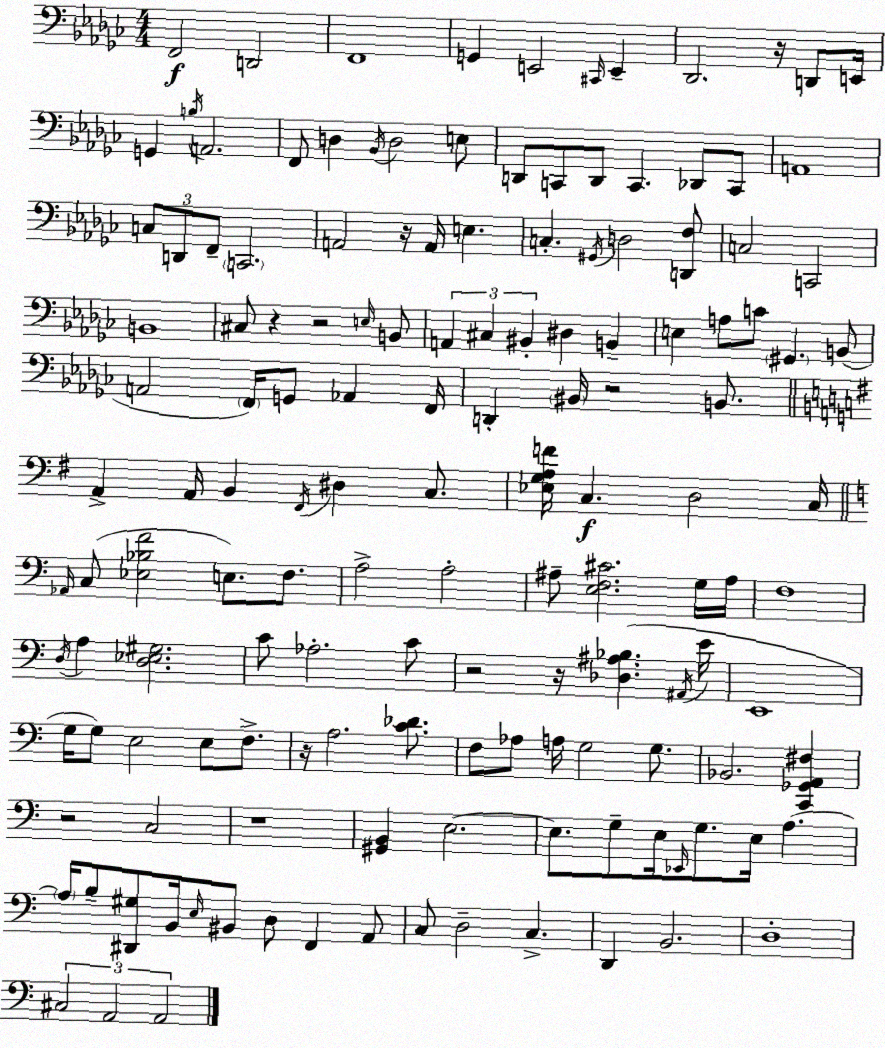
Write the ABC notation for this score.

X:1
T:
M:4/4
L:1/8
K:Ebm clef=bass
!f!F,,4 =D,,4 | F,,8 | =G,,2 =E,,4 {^C,,/2} !tenuto!=E,,2 | D,,6 z/2 =D,, =E,,/2 |
=G,,2 {/=B,/2} =A,,6 | F,, =D,2 {/B,,/2} =D,4 =E, | =D,, =C,, =D,, =C,,3 _D,, =C,, | =A,,8 |
(3=C, =D,, !tenuto!F,, =C,,6 | =A,,4 z/2 =A,,/2 =E,3 | .=C,3 {/^G,,/2} =D,4 [=D,,F,] | =C,4 =C,,4 |
=B,,8 | ^C, z2 z4 {=E,/2} =B,, | (3=A,,2 ^C,2 .^B,,2 ^D,2 !tenuto!=B,,2 | =E,2 =A, =C ^G,,3 (=B,, |
=A,,4 F,,/2) =G,, _A,,2 F,,/2 | .=D,,2 ^B,,/2 z4 =B,,3/2 ||
K:G clef=bass
!accent!A,,2 A,,/2 B,,2 {/F,,/2} ^D,2 C,3/2 | [_E,G,A,=F]/2 !f!C,3 D,4 C,/2 ||
K:Am clef=bass
{_A,,/2} (C, [_E,_B,F]4 =E,3/2) F,3/2 | !accent!A,4 .A,4 | !tenuto!^A, [E,F,^C]6 G,/2 ^A,/2 | F,8 |
{/D,/2} A,2 [D,_E,^G,]6 | C ._A,6 C | z4 z/2 ([_D,^A,_B,]3 {/^A,,/2} E/2 | E,,8 |
G,/2 G,) E,4 E, !accent!F,3/2 | z/2 A,6 [C_D]3/2 | F, _A, =A,/2 G,4 G,3/2 | _B,,6 [C,,_G,,A,,^F,]2 |
z4 C,4 | z8 | [^G,,B,,]2 E,6- | E,3/2 !tenuto!G, E,/2 {_E,,/2} G,3/2 =E,/2 A,3- |
A,/2 !tenuto!B, [^D,,^G,] B,,/2 {E,/2} ^B,, =D, F,,2 A,, | C, !tenuto!D,4 !accent!C,3 | D,,2 B,,6 | .D,8 |
(3^C,4 A,,4 A,,4 |]